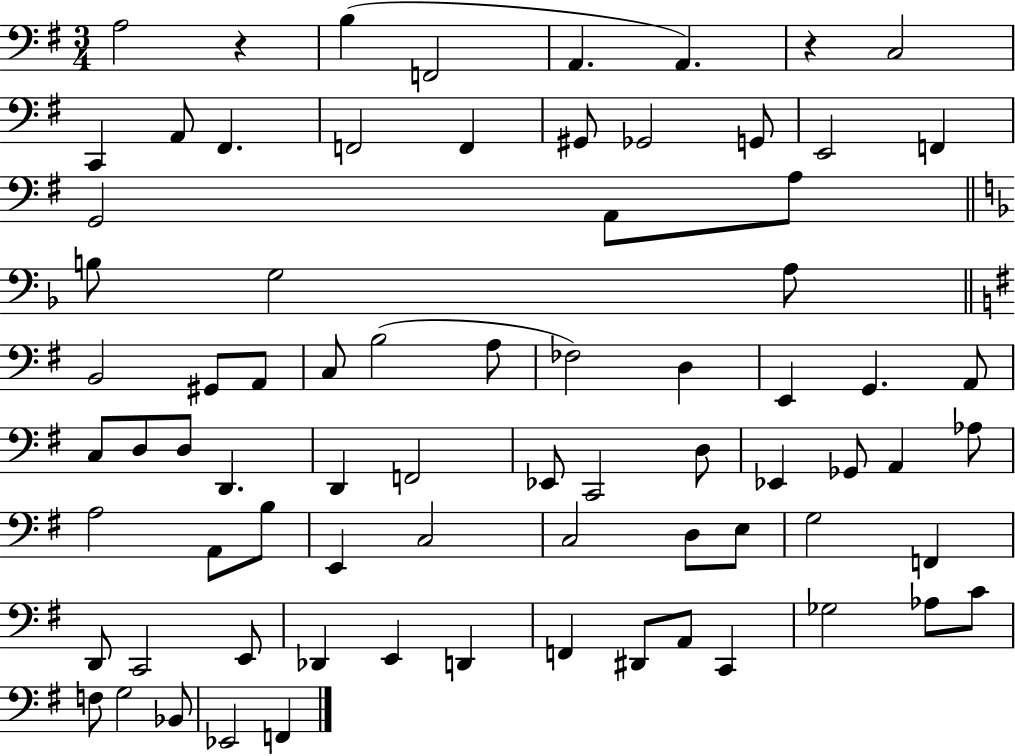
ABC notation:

X:1
T:
M:3/4
L:1/8
K:G clef=bass
A,4 z2 | (B,2 =F,,4 | A,,3 A,,3) | z2 C,4 |
C,,2 A,, F,,3 | =F,,4 =F,,2 | ^G,, _G,,4 =G,, | E,,4 =F,,2 |
G,,4 A,, A, ||
K:F clef=bass
=B, G,4 A, ||
K:Em clef=bass
B,,4 ^G,, A,, | C, (B,4 A, | _F,4) D,2 | E,,2 G,,3 A,, |
C, D, D, D,,3 | D,,2 =F,,4 | _E,, C,,4 D, | _E,,2 _G,, A,,2 _A, |
A,4 A,, B, | E,,2 C,4 | C,4 D, E, | G,4 =F,,2 |
D,, C,,4 E,, | _D,,2 E,,2 =D,,2 | =F,,2 ^D,, A,, C,,2 | _G,4 _A, C |
=F, G,4 _B,, | _E,,4 =F,,2 |]